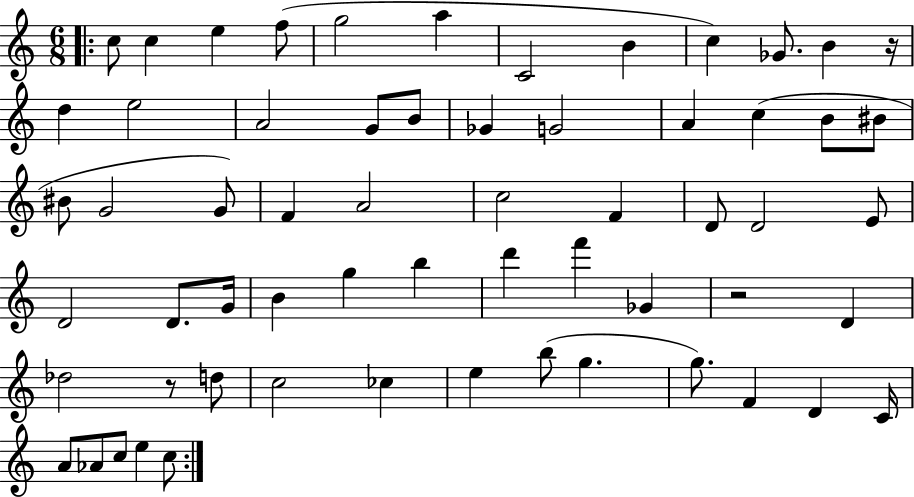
C5/e C5/q E5/q F5/e G5/h A5/q C4/h B4/q C5/q Gb4/e. B4/q R/s D5/q E5/h A4/h G4/e B4/e Gb4/q G4/h A4/q C5/q B4/e B#4/e B#4/e G4/h G4/e F4/q A4/h C5/h F4/q D4/e D4/h E4/e D4/h D4/e. G4/s B4/q G5/q B5/q D6/q F6/q Gb4/q R/h D4/q Db5/h R/e D5/e C5/h Cb5/q E5/q B5/e G5/q. G5/e. F4/q D4/q C4/s A4/e Ab4/e C5/e E5/q C5/e